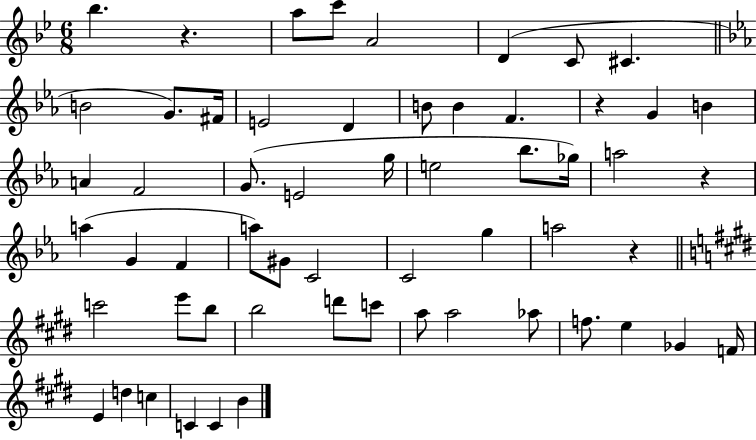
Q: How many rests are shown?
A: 4